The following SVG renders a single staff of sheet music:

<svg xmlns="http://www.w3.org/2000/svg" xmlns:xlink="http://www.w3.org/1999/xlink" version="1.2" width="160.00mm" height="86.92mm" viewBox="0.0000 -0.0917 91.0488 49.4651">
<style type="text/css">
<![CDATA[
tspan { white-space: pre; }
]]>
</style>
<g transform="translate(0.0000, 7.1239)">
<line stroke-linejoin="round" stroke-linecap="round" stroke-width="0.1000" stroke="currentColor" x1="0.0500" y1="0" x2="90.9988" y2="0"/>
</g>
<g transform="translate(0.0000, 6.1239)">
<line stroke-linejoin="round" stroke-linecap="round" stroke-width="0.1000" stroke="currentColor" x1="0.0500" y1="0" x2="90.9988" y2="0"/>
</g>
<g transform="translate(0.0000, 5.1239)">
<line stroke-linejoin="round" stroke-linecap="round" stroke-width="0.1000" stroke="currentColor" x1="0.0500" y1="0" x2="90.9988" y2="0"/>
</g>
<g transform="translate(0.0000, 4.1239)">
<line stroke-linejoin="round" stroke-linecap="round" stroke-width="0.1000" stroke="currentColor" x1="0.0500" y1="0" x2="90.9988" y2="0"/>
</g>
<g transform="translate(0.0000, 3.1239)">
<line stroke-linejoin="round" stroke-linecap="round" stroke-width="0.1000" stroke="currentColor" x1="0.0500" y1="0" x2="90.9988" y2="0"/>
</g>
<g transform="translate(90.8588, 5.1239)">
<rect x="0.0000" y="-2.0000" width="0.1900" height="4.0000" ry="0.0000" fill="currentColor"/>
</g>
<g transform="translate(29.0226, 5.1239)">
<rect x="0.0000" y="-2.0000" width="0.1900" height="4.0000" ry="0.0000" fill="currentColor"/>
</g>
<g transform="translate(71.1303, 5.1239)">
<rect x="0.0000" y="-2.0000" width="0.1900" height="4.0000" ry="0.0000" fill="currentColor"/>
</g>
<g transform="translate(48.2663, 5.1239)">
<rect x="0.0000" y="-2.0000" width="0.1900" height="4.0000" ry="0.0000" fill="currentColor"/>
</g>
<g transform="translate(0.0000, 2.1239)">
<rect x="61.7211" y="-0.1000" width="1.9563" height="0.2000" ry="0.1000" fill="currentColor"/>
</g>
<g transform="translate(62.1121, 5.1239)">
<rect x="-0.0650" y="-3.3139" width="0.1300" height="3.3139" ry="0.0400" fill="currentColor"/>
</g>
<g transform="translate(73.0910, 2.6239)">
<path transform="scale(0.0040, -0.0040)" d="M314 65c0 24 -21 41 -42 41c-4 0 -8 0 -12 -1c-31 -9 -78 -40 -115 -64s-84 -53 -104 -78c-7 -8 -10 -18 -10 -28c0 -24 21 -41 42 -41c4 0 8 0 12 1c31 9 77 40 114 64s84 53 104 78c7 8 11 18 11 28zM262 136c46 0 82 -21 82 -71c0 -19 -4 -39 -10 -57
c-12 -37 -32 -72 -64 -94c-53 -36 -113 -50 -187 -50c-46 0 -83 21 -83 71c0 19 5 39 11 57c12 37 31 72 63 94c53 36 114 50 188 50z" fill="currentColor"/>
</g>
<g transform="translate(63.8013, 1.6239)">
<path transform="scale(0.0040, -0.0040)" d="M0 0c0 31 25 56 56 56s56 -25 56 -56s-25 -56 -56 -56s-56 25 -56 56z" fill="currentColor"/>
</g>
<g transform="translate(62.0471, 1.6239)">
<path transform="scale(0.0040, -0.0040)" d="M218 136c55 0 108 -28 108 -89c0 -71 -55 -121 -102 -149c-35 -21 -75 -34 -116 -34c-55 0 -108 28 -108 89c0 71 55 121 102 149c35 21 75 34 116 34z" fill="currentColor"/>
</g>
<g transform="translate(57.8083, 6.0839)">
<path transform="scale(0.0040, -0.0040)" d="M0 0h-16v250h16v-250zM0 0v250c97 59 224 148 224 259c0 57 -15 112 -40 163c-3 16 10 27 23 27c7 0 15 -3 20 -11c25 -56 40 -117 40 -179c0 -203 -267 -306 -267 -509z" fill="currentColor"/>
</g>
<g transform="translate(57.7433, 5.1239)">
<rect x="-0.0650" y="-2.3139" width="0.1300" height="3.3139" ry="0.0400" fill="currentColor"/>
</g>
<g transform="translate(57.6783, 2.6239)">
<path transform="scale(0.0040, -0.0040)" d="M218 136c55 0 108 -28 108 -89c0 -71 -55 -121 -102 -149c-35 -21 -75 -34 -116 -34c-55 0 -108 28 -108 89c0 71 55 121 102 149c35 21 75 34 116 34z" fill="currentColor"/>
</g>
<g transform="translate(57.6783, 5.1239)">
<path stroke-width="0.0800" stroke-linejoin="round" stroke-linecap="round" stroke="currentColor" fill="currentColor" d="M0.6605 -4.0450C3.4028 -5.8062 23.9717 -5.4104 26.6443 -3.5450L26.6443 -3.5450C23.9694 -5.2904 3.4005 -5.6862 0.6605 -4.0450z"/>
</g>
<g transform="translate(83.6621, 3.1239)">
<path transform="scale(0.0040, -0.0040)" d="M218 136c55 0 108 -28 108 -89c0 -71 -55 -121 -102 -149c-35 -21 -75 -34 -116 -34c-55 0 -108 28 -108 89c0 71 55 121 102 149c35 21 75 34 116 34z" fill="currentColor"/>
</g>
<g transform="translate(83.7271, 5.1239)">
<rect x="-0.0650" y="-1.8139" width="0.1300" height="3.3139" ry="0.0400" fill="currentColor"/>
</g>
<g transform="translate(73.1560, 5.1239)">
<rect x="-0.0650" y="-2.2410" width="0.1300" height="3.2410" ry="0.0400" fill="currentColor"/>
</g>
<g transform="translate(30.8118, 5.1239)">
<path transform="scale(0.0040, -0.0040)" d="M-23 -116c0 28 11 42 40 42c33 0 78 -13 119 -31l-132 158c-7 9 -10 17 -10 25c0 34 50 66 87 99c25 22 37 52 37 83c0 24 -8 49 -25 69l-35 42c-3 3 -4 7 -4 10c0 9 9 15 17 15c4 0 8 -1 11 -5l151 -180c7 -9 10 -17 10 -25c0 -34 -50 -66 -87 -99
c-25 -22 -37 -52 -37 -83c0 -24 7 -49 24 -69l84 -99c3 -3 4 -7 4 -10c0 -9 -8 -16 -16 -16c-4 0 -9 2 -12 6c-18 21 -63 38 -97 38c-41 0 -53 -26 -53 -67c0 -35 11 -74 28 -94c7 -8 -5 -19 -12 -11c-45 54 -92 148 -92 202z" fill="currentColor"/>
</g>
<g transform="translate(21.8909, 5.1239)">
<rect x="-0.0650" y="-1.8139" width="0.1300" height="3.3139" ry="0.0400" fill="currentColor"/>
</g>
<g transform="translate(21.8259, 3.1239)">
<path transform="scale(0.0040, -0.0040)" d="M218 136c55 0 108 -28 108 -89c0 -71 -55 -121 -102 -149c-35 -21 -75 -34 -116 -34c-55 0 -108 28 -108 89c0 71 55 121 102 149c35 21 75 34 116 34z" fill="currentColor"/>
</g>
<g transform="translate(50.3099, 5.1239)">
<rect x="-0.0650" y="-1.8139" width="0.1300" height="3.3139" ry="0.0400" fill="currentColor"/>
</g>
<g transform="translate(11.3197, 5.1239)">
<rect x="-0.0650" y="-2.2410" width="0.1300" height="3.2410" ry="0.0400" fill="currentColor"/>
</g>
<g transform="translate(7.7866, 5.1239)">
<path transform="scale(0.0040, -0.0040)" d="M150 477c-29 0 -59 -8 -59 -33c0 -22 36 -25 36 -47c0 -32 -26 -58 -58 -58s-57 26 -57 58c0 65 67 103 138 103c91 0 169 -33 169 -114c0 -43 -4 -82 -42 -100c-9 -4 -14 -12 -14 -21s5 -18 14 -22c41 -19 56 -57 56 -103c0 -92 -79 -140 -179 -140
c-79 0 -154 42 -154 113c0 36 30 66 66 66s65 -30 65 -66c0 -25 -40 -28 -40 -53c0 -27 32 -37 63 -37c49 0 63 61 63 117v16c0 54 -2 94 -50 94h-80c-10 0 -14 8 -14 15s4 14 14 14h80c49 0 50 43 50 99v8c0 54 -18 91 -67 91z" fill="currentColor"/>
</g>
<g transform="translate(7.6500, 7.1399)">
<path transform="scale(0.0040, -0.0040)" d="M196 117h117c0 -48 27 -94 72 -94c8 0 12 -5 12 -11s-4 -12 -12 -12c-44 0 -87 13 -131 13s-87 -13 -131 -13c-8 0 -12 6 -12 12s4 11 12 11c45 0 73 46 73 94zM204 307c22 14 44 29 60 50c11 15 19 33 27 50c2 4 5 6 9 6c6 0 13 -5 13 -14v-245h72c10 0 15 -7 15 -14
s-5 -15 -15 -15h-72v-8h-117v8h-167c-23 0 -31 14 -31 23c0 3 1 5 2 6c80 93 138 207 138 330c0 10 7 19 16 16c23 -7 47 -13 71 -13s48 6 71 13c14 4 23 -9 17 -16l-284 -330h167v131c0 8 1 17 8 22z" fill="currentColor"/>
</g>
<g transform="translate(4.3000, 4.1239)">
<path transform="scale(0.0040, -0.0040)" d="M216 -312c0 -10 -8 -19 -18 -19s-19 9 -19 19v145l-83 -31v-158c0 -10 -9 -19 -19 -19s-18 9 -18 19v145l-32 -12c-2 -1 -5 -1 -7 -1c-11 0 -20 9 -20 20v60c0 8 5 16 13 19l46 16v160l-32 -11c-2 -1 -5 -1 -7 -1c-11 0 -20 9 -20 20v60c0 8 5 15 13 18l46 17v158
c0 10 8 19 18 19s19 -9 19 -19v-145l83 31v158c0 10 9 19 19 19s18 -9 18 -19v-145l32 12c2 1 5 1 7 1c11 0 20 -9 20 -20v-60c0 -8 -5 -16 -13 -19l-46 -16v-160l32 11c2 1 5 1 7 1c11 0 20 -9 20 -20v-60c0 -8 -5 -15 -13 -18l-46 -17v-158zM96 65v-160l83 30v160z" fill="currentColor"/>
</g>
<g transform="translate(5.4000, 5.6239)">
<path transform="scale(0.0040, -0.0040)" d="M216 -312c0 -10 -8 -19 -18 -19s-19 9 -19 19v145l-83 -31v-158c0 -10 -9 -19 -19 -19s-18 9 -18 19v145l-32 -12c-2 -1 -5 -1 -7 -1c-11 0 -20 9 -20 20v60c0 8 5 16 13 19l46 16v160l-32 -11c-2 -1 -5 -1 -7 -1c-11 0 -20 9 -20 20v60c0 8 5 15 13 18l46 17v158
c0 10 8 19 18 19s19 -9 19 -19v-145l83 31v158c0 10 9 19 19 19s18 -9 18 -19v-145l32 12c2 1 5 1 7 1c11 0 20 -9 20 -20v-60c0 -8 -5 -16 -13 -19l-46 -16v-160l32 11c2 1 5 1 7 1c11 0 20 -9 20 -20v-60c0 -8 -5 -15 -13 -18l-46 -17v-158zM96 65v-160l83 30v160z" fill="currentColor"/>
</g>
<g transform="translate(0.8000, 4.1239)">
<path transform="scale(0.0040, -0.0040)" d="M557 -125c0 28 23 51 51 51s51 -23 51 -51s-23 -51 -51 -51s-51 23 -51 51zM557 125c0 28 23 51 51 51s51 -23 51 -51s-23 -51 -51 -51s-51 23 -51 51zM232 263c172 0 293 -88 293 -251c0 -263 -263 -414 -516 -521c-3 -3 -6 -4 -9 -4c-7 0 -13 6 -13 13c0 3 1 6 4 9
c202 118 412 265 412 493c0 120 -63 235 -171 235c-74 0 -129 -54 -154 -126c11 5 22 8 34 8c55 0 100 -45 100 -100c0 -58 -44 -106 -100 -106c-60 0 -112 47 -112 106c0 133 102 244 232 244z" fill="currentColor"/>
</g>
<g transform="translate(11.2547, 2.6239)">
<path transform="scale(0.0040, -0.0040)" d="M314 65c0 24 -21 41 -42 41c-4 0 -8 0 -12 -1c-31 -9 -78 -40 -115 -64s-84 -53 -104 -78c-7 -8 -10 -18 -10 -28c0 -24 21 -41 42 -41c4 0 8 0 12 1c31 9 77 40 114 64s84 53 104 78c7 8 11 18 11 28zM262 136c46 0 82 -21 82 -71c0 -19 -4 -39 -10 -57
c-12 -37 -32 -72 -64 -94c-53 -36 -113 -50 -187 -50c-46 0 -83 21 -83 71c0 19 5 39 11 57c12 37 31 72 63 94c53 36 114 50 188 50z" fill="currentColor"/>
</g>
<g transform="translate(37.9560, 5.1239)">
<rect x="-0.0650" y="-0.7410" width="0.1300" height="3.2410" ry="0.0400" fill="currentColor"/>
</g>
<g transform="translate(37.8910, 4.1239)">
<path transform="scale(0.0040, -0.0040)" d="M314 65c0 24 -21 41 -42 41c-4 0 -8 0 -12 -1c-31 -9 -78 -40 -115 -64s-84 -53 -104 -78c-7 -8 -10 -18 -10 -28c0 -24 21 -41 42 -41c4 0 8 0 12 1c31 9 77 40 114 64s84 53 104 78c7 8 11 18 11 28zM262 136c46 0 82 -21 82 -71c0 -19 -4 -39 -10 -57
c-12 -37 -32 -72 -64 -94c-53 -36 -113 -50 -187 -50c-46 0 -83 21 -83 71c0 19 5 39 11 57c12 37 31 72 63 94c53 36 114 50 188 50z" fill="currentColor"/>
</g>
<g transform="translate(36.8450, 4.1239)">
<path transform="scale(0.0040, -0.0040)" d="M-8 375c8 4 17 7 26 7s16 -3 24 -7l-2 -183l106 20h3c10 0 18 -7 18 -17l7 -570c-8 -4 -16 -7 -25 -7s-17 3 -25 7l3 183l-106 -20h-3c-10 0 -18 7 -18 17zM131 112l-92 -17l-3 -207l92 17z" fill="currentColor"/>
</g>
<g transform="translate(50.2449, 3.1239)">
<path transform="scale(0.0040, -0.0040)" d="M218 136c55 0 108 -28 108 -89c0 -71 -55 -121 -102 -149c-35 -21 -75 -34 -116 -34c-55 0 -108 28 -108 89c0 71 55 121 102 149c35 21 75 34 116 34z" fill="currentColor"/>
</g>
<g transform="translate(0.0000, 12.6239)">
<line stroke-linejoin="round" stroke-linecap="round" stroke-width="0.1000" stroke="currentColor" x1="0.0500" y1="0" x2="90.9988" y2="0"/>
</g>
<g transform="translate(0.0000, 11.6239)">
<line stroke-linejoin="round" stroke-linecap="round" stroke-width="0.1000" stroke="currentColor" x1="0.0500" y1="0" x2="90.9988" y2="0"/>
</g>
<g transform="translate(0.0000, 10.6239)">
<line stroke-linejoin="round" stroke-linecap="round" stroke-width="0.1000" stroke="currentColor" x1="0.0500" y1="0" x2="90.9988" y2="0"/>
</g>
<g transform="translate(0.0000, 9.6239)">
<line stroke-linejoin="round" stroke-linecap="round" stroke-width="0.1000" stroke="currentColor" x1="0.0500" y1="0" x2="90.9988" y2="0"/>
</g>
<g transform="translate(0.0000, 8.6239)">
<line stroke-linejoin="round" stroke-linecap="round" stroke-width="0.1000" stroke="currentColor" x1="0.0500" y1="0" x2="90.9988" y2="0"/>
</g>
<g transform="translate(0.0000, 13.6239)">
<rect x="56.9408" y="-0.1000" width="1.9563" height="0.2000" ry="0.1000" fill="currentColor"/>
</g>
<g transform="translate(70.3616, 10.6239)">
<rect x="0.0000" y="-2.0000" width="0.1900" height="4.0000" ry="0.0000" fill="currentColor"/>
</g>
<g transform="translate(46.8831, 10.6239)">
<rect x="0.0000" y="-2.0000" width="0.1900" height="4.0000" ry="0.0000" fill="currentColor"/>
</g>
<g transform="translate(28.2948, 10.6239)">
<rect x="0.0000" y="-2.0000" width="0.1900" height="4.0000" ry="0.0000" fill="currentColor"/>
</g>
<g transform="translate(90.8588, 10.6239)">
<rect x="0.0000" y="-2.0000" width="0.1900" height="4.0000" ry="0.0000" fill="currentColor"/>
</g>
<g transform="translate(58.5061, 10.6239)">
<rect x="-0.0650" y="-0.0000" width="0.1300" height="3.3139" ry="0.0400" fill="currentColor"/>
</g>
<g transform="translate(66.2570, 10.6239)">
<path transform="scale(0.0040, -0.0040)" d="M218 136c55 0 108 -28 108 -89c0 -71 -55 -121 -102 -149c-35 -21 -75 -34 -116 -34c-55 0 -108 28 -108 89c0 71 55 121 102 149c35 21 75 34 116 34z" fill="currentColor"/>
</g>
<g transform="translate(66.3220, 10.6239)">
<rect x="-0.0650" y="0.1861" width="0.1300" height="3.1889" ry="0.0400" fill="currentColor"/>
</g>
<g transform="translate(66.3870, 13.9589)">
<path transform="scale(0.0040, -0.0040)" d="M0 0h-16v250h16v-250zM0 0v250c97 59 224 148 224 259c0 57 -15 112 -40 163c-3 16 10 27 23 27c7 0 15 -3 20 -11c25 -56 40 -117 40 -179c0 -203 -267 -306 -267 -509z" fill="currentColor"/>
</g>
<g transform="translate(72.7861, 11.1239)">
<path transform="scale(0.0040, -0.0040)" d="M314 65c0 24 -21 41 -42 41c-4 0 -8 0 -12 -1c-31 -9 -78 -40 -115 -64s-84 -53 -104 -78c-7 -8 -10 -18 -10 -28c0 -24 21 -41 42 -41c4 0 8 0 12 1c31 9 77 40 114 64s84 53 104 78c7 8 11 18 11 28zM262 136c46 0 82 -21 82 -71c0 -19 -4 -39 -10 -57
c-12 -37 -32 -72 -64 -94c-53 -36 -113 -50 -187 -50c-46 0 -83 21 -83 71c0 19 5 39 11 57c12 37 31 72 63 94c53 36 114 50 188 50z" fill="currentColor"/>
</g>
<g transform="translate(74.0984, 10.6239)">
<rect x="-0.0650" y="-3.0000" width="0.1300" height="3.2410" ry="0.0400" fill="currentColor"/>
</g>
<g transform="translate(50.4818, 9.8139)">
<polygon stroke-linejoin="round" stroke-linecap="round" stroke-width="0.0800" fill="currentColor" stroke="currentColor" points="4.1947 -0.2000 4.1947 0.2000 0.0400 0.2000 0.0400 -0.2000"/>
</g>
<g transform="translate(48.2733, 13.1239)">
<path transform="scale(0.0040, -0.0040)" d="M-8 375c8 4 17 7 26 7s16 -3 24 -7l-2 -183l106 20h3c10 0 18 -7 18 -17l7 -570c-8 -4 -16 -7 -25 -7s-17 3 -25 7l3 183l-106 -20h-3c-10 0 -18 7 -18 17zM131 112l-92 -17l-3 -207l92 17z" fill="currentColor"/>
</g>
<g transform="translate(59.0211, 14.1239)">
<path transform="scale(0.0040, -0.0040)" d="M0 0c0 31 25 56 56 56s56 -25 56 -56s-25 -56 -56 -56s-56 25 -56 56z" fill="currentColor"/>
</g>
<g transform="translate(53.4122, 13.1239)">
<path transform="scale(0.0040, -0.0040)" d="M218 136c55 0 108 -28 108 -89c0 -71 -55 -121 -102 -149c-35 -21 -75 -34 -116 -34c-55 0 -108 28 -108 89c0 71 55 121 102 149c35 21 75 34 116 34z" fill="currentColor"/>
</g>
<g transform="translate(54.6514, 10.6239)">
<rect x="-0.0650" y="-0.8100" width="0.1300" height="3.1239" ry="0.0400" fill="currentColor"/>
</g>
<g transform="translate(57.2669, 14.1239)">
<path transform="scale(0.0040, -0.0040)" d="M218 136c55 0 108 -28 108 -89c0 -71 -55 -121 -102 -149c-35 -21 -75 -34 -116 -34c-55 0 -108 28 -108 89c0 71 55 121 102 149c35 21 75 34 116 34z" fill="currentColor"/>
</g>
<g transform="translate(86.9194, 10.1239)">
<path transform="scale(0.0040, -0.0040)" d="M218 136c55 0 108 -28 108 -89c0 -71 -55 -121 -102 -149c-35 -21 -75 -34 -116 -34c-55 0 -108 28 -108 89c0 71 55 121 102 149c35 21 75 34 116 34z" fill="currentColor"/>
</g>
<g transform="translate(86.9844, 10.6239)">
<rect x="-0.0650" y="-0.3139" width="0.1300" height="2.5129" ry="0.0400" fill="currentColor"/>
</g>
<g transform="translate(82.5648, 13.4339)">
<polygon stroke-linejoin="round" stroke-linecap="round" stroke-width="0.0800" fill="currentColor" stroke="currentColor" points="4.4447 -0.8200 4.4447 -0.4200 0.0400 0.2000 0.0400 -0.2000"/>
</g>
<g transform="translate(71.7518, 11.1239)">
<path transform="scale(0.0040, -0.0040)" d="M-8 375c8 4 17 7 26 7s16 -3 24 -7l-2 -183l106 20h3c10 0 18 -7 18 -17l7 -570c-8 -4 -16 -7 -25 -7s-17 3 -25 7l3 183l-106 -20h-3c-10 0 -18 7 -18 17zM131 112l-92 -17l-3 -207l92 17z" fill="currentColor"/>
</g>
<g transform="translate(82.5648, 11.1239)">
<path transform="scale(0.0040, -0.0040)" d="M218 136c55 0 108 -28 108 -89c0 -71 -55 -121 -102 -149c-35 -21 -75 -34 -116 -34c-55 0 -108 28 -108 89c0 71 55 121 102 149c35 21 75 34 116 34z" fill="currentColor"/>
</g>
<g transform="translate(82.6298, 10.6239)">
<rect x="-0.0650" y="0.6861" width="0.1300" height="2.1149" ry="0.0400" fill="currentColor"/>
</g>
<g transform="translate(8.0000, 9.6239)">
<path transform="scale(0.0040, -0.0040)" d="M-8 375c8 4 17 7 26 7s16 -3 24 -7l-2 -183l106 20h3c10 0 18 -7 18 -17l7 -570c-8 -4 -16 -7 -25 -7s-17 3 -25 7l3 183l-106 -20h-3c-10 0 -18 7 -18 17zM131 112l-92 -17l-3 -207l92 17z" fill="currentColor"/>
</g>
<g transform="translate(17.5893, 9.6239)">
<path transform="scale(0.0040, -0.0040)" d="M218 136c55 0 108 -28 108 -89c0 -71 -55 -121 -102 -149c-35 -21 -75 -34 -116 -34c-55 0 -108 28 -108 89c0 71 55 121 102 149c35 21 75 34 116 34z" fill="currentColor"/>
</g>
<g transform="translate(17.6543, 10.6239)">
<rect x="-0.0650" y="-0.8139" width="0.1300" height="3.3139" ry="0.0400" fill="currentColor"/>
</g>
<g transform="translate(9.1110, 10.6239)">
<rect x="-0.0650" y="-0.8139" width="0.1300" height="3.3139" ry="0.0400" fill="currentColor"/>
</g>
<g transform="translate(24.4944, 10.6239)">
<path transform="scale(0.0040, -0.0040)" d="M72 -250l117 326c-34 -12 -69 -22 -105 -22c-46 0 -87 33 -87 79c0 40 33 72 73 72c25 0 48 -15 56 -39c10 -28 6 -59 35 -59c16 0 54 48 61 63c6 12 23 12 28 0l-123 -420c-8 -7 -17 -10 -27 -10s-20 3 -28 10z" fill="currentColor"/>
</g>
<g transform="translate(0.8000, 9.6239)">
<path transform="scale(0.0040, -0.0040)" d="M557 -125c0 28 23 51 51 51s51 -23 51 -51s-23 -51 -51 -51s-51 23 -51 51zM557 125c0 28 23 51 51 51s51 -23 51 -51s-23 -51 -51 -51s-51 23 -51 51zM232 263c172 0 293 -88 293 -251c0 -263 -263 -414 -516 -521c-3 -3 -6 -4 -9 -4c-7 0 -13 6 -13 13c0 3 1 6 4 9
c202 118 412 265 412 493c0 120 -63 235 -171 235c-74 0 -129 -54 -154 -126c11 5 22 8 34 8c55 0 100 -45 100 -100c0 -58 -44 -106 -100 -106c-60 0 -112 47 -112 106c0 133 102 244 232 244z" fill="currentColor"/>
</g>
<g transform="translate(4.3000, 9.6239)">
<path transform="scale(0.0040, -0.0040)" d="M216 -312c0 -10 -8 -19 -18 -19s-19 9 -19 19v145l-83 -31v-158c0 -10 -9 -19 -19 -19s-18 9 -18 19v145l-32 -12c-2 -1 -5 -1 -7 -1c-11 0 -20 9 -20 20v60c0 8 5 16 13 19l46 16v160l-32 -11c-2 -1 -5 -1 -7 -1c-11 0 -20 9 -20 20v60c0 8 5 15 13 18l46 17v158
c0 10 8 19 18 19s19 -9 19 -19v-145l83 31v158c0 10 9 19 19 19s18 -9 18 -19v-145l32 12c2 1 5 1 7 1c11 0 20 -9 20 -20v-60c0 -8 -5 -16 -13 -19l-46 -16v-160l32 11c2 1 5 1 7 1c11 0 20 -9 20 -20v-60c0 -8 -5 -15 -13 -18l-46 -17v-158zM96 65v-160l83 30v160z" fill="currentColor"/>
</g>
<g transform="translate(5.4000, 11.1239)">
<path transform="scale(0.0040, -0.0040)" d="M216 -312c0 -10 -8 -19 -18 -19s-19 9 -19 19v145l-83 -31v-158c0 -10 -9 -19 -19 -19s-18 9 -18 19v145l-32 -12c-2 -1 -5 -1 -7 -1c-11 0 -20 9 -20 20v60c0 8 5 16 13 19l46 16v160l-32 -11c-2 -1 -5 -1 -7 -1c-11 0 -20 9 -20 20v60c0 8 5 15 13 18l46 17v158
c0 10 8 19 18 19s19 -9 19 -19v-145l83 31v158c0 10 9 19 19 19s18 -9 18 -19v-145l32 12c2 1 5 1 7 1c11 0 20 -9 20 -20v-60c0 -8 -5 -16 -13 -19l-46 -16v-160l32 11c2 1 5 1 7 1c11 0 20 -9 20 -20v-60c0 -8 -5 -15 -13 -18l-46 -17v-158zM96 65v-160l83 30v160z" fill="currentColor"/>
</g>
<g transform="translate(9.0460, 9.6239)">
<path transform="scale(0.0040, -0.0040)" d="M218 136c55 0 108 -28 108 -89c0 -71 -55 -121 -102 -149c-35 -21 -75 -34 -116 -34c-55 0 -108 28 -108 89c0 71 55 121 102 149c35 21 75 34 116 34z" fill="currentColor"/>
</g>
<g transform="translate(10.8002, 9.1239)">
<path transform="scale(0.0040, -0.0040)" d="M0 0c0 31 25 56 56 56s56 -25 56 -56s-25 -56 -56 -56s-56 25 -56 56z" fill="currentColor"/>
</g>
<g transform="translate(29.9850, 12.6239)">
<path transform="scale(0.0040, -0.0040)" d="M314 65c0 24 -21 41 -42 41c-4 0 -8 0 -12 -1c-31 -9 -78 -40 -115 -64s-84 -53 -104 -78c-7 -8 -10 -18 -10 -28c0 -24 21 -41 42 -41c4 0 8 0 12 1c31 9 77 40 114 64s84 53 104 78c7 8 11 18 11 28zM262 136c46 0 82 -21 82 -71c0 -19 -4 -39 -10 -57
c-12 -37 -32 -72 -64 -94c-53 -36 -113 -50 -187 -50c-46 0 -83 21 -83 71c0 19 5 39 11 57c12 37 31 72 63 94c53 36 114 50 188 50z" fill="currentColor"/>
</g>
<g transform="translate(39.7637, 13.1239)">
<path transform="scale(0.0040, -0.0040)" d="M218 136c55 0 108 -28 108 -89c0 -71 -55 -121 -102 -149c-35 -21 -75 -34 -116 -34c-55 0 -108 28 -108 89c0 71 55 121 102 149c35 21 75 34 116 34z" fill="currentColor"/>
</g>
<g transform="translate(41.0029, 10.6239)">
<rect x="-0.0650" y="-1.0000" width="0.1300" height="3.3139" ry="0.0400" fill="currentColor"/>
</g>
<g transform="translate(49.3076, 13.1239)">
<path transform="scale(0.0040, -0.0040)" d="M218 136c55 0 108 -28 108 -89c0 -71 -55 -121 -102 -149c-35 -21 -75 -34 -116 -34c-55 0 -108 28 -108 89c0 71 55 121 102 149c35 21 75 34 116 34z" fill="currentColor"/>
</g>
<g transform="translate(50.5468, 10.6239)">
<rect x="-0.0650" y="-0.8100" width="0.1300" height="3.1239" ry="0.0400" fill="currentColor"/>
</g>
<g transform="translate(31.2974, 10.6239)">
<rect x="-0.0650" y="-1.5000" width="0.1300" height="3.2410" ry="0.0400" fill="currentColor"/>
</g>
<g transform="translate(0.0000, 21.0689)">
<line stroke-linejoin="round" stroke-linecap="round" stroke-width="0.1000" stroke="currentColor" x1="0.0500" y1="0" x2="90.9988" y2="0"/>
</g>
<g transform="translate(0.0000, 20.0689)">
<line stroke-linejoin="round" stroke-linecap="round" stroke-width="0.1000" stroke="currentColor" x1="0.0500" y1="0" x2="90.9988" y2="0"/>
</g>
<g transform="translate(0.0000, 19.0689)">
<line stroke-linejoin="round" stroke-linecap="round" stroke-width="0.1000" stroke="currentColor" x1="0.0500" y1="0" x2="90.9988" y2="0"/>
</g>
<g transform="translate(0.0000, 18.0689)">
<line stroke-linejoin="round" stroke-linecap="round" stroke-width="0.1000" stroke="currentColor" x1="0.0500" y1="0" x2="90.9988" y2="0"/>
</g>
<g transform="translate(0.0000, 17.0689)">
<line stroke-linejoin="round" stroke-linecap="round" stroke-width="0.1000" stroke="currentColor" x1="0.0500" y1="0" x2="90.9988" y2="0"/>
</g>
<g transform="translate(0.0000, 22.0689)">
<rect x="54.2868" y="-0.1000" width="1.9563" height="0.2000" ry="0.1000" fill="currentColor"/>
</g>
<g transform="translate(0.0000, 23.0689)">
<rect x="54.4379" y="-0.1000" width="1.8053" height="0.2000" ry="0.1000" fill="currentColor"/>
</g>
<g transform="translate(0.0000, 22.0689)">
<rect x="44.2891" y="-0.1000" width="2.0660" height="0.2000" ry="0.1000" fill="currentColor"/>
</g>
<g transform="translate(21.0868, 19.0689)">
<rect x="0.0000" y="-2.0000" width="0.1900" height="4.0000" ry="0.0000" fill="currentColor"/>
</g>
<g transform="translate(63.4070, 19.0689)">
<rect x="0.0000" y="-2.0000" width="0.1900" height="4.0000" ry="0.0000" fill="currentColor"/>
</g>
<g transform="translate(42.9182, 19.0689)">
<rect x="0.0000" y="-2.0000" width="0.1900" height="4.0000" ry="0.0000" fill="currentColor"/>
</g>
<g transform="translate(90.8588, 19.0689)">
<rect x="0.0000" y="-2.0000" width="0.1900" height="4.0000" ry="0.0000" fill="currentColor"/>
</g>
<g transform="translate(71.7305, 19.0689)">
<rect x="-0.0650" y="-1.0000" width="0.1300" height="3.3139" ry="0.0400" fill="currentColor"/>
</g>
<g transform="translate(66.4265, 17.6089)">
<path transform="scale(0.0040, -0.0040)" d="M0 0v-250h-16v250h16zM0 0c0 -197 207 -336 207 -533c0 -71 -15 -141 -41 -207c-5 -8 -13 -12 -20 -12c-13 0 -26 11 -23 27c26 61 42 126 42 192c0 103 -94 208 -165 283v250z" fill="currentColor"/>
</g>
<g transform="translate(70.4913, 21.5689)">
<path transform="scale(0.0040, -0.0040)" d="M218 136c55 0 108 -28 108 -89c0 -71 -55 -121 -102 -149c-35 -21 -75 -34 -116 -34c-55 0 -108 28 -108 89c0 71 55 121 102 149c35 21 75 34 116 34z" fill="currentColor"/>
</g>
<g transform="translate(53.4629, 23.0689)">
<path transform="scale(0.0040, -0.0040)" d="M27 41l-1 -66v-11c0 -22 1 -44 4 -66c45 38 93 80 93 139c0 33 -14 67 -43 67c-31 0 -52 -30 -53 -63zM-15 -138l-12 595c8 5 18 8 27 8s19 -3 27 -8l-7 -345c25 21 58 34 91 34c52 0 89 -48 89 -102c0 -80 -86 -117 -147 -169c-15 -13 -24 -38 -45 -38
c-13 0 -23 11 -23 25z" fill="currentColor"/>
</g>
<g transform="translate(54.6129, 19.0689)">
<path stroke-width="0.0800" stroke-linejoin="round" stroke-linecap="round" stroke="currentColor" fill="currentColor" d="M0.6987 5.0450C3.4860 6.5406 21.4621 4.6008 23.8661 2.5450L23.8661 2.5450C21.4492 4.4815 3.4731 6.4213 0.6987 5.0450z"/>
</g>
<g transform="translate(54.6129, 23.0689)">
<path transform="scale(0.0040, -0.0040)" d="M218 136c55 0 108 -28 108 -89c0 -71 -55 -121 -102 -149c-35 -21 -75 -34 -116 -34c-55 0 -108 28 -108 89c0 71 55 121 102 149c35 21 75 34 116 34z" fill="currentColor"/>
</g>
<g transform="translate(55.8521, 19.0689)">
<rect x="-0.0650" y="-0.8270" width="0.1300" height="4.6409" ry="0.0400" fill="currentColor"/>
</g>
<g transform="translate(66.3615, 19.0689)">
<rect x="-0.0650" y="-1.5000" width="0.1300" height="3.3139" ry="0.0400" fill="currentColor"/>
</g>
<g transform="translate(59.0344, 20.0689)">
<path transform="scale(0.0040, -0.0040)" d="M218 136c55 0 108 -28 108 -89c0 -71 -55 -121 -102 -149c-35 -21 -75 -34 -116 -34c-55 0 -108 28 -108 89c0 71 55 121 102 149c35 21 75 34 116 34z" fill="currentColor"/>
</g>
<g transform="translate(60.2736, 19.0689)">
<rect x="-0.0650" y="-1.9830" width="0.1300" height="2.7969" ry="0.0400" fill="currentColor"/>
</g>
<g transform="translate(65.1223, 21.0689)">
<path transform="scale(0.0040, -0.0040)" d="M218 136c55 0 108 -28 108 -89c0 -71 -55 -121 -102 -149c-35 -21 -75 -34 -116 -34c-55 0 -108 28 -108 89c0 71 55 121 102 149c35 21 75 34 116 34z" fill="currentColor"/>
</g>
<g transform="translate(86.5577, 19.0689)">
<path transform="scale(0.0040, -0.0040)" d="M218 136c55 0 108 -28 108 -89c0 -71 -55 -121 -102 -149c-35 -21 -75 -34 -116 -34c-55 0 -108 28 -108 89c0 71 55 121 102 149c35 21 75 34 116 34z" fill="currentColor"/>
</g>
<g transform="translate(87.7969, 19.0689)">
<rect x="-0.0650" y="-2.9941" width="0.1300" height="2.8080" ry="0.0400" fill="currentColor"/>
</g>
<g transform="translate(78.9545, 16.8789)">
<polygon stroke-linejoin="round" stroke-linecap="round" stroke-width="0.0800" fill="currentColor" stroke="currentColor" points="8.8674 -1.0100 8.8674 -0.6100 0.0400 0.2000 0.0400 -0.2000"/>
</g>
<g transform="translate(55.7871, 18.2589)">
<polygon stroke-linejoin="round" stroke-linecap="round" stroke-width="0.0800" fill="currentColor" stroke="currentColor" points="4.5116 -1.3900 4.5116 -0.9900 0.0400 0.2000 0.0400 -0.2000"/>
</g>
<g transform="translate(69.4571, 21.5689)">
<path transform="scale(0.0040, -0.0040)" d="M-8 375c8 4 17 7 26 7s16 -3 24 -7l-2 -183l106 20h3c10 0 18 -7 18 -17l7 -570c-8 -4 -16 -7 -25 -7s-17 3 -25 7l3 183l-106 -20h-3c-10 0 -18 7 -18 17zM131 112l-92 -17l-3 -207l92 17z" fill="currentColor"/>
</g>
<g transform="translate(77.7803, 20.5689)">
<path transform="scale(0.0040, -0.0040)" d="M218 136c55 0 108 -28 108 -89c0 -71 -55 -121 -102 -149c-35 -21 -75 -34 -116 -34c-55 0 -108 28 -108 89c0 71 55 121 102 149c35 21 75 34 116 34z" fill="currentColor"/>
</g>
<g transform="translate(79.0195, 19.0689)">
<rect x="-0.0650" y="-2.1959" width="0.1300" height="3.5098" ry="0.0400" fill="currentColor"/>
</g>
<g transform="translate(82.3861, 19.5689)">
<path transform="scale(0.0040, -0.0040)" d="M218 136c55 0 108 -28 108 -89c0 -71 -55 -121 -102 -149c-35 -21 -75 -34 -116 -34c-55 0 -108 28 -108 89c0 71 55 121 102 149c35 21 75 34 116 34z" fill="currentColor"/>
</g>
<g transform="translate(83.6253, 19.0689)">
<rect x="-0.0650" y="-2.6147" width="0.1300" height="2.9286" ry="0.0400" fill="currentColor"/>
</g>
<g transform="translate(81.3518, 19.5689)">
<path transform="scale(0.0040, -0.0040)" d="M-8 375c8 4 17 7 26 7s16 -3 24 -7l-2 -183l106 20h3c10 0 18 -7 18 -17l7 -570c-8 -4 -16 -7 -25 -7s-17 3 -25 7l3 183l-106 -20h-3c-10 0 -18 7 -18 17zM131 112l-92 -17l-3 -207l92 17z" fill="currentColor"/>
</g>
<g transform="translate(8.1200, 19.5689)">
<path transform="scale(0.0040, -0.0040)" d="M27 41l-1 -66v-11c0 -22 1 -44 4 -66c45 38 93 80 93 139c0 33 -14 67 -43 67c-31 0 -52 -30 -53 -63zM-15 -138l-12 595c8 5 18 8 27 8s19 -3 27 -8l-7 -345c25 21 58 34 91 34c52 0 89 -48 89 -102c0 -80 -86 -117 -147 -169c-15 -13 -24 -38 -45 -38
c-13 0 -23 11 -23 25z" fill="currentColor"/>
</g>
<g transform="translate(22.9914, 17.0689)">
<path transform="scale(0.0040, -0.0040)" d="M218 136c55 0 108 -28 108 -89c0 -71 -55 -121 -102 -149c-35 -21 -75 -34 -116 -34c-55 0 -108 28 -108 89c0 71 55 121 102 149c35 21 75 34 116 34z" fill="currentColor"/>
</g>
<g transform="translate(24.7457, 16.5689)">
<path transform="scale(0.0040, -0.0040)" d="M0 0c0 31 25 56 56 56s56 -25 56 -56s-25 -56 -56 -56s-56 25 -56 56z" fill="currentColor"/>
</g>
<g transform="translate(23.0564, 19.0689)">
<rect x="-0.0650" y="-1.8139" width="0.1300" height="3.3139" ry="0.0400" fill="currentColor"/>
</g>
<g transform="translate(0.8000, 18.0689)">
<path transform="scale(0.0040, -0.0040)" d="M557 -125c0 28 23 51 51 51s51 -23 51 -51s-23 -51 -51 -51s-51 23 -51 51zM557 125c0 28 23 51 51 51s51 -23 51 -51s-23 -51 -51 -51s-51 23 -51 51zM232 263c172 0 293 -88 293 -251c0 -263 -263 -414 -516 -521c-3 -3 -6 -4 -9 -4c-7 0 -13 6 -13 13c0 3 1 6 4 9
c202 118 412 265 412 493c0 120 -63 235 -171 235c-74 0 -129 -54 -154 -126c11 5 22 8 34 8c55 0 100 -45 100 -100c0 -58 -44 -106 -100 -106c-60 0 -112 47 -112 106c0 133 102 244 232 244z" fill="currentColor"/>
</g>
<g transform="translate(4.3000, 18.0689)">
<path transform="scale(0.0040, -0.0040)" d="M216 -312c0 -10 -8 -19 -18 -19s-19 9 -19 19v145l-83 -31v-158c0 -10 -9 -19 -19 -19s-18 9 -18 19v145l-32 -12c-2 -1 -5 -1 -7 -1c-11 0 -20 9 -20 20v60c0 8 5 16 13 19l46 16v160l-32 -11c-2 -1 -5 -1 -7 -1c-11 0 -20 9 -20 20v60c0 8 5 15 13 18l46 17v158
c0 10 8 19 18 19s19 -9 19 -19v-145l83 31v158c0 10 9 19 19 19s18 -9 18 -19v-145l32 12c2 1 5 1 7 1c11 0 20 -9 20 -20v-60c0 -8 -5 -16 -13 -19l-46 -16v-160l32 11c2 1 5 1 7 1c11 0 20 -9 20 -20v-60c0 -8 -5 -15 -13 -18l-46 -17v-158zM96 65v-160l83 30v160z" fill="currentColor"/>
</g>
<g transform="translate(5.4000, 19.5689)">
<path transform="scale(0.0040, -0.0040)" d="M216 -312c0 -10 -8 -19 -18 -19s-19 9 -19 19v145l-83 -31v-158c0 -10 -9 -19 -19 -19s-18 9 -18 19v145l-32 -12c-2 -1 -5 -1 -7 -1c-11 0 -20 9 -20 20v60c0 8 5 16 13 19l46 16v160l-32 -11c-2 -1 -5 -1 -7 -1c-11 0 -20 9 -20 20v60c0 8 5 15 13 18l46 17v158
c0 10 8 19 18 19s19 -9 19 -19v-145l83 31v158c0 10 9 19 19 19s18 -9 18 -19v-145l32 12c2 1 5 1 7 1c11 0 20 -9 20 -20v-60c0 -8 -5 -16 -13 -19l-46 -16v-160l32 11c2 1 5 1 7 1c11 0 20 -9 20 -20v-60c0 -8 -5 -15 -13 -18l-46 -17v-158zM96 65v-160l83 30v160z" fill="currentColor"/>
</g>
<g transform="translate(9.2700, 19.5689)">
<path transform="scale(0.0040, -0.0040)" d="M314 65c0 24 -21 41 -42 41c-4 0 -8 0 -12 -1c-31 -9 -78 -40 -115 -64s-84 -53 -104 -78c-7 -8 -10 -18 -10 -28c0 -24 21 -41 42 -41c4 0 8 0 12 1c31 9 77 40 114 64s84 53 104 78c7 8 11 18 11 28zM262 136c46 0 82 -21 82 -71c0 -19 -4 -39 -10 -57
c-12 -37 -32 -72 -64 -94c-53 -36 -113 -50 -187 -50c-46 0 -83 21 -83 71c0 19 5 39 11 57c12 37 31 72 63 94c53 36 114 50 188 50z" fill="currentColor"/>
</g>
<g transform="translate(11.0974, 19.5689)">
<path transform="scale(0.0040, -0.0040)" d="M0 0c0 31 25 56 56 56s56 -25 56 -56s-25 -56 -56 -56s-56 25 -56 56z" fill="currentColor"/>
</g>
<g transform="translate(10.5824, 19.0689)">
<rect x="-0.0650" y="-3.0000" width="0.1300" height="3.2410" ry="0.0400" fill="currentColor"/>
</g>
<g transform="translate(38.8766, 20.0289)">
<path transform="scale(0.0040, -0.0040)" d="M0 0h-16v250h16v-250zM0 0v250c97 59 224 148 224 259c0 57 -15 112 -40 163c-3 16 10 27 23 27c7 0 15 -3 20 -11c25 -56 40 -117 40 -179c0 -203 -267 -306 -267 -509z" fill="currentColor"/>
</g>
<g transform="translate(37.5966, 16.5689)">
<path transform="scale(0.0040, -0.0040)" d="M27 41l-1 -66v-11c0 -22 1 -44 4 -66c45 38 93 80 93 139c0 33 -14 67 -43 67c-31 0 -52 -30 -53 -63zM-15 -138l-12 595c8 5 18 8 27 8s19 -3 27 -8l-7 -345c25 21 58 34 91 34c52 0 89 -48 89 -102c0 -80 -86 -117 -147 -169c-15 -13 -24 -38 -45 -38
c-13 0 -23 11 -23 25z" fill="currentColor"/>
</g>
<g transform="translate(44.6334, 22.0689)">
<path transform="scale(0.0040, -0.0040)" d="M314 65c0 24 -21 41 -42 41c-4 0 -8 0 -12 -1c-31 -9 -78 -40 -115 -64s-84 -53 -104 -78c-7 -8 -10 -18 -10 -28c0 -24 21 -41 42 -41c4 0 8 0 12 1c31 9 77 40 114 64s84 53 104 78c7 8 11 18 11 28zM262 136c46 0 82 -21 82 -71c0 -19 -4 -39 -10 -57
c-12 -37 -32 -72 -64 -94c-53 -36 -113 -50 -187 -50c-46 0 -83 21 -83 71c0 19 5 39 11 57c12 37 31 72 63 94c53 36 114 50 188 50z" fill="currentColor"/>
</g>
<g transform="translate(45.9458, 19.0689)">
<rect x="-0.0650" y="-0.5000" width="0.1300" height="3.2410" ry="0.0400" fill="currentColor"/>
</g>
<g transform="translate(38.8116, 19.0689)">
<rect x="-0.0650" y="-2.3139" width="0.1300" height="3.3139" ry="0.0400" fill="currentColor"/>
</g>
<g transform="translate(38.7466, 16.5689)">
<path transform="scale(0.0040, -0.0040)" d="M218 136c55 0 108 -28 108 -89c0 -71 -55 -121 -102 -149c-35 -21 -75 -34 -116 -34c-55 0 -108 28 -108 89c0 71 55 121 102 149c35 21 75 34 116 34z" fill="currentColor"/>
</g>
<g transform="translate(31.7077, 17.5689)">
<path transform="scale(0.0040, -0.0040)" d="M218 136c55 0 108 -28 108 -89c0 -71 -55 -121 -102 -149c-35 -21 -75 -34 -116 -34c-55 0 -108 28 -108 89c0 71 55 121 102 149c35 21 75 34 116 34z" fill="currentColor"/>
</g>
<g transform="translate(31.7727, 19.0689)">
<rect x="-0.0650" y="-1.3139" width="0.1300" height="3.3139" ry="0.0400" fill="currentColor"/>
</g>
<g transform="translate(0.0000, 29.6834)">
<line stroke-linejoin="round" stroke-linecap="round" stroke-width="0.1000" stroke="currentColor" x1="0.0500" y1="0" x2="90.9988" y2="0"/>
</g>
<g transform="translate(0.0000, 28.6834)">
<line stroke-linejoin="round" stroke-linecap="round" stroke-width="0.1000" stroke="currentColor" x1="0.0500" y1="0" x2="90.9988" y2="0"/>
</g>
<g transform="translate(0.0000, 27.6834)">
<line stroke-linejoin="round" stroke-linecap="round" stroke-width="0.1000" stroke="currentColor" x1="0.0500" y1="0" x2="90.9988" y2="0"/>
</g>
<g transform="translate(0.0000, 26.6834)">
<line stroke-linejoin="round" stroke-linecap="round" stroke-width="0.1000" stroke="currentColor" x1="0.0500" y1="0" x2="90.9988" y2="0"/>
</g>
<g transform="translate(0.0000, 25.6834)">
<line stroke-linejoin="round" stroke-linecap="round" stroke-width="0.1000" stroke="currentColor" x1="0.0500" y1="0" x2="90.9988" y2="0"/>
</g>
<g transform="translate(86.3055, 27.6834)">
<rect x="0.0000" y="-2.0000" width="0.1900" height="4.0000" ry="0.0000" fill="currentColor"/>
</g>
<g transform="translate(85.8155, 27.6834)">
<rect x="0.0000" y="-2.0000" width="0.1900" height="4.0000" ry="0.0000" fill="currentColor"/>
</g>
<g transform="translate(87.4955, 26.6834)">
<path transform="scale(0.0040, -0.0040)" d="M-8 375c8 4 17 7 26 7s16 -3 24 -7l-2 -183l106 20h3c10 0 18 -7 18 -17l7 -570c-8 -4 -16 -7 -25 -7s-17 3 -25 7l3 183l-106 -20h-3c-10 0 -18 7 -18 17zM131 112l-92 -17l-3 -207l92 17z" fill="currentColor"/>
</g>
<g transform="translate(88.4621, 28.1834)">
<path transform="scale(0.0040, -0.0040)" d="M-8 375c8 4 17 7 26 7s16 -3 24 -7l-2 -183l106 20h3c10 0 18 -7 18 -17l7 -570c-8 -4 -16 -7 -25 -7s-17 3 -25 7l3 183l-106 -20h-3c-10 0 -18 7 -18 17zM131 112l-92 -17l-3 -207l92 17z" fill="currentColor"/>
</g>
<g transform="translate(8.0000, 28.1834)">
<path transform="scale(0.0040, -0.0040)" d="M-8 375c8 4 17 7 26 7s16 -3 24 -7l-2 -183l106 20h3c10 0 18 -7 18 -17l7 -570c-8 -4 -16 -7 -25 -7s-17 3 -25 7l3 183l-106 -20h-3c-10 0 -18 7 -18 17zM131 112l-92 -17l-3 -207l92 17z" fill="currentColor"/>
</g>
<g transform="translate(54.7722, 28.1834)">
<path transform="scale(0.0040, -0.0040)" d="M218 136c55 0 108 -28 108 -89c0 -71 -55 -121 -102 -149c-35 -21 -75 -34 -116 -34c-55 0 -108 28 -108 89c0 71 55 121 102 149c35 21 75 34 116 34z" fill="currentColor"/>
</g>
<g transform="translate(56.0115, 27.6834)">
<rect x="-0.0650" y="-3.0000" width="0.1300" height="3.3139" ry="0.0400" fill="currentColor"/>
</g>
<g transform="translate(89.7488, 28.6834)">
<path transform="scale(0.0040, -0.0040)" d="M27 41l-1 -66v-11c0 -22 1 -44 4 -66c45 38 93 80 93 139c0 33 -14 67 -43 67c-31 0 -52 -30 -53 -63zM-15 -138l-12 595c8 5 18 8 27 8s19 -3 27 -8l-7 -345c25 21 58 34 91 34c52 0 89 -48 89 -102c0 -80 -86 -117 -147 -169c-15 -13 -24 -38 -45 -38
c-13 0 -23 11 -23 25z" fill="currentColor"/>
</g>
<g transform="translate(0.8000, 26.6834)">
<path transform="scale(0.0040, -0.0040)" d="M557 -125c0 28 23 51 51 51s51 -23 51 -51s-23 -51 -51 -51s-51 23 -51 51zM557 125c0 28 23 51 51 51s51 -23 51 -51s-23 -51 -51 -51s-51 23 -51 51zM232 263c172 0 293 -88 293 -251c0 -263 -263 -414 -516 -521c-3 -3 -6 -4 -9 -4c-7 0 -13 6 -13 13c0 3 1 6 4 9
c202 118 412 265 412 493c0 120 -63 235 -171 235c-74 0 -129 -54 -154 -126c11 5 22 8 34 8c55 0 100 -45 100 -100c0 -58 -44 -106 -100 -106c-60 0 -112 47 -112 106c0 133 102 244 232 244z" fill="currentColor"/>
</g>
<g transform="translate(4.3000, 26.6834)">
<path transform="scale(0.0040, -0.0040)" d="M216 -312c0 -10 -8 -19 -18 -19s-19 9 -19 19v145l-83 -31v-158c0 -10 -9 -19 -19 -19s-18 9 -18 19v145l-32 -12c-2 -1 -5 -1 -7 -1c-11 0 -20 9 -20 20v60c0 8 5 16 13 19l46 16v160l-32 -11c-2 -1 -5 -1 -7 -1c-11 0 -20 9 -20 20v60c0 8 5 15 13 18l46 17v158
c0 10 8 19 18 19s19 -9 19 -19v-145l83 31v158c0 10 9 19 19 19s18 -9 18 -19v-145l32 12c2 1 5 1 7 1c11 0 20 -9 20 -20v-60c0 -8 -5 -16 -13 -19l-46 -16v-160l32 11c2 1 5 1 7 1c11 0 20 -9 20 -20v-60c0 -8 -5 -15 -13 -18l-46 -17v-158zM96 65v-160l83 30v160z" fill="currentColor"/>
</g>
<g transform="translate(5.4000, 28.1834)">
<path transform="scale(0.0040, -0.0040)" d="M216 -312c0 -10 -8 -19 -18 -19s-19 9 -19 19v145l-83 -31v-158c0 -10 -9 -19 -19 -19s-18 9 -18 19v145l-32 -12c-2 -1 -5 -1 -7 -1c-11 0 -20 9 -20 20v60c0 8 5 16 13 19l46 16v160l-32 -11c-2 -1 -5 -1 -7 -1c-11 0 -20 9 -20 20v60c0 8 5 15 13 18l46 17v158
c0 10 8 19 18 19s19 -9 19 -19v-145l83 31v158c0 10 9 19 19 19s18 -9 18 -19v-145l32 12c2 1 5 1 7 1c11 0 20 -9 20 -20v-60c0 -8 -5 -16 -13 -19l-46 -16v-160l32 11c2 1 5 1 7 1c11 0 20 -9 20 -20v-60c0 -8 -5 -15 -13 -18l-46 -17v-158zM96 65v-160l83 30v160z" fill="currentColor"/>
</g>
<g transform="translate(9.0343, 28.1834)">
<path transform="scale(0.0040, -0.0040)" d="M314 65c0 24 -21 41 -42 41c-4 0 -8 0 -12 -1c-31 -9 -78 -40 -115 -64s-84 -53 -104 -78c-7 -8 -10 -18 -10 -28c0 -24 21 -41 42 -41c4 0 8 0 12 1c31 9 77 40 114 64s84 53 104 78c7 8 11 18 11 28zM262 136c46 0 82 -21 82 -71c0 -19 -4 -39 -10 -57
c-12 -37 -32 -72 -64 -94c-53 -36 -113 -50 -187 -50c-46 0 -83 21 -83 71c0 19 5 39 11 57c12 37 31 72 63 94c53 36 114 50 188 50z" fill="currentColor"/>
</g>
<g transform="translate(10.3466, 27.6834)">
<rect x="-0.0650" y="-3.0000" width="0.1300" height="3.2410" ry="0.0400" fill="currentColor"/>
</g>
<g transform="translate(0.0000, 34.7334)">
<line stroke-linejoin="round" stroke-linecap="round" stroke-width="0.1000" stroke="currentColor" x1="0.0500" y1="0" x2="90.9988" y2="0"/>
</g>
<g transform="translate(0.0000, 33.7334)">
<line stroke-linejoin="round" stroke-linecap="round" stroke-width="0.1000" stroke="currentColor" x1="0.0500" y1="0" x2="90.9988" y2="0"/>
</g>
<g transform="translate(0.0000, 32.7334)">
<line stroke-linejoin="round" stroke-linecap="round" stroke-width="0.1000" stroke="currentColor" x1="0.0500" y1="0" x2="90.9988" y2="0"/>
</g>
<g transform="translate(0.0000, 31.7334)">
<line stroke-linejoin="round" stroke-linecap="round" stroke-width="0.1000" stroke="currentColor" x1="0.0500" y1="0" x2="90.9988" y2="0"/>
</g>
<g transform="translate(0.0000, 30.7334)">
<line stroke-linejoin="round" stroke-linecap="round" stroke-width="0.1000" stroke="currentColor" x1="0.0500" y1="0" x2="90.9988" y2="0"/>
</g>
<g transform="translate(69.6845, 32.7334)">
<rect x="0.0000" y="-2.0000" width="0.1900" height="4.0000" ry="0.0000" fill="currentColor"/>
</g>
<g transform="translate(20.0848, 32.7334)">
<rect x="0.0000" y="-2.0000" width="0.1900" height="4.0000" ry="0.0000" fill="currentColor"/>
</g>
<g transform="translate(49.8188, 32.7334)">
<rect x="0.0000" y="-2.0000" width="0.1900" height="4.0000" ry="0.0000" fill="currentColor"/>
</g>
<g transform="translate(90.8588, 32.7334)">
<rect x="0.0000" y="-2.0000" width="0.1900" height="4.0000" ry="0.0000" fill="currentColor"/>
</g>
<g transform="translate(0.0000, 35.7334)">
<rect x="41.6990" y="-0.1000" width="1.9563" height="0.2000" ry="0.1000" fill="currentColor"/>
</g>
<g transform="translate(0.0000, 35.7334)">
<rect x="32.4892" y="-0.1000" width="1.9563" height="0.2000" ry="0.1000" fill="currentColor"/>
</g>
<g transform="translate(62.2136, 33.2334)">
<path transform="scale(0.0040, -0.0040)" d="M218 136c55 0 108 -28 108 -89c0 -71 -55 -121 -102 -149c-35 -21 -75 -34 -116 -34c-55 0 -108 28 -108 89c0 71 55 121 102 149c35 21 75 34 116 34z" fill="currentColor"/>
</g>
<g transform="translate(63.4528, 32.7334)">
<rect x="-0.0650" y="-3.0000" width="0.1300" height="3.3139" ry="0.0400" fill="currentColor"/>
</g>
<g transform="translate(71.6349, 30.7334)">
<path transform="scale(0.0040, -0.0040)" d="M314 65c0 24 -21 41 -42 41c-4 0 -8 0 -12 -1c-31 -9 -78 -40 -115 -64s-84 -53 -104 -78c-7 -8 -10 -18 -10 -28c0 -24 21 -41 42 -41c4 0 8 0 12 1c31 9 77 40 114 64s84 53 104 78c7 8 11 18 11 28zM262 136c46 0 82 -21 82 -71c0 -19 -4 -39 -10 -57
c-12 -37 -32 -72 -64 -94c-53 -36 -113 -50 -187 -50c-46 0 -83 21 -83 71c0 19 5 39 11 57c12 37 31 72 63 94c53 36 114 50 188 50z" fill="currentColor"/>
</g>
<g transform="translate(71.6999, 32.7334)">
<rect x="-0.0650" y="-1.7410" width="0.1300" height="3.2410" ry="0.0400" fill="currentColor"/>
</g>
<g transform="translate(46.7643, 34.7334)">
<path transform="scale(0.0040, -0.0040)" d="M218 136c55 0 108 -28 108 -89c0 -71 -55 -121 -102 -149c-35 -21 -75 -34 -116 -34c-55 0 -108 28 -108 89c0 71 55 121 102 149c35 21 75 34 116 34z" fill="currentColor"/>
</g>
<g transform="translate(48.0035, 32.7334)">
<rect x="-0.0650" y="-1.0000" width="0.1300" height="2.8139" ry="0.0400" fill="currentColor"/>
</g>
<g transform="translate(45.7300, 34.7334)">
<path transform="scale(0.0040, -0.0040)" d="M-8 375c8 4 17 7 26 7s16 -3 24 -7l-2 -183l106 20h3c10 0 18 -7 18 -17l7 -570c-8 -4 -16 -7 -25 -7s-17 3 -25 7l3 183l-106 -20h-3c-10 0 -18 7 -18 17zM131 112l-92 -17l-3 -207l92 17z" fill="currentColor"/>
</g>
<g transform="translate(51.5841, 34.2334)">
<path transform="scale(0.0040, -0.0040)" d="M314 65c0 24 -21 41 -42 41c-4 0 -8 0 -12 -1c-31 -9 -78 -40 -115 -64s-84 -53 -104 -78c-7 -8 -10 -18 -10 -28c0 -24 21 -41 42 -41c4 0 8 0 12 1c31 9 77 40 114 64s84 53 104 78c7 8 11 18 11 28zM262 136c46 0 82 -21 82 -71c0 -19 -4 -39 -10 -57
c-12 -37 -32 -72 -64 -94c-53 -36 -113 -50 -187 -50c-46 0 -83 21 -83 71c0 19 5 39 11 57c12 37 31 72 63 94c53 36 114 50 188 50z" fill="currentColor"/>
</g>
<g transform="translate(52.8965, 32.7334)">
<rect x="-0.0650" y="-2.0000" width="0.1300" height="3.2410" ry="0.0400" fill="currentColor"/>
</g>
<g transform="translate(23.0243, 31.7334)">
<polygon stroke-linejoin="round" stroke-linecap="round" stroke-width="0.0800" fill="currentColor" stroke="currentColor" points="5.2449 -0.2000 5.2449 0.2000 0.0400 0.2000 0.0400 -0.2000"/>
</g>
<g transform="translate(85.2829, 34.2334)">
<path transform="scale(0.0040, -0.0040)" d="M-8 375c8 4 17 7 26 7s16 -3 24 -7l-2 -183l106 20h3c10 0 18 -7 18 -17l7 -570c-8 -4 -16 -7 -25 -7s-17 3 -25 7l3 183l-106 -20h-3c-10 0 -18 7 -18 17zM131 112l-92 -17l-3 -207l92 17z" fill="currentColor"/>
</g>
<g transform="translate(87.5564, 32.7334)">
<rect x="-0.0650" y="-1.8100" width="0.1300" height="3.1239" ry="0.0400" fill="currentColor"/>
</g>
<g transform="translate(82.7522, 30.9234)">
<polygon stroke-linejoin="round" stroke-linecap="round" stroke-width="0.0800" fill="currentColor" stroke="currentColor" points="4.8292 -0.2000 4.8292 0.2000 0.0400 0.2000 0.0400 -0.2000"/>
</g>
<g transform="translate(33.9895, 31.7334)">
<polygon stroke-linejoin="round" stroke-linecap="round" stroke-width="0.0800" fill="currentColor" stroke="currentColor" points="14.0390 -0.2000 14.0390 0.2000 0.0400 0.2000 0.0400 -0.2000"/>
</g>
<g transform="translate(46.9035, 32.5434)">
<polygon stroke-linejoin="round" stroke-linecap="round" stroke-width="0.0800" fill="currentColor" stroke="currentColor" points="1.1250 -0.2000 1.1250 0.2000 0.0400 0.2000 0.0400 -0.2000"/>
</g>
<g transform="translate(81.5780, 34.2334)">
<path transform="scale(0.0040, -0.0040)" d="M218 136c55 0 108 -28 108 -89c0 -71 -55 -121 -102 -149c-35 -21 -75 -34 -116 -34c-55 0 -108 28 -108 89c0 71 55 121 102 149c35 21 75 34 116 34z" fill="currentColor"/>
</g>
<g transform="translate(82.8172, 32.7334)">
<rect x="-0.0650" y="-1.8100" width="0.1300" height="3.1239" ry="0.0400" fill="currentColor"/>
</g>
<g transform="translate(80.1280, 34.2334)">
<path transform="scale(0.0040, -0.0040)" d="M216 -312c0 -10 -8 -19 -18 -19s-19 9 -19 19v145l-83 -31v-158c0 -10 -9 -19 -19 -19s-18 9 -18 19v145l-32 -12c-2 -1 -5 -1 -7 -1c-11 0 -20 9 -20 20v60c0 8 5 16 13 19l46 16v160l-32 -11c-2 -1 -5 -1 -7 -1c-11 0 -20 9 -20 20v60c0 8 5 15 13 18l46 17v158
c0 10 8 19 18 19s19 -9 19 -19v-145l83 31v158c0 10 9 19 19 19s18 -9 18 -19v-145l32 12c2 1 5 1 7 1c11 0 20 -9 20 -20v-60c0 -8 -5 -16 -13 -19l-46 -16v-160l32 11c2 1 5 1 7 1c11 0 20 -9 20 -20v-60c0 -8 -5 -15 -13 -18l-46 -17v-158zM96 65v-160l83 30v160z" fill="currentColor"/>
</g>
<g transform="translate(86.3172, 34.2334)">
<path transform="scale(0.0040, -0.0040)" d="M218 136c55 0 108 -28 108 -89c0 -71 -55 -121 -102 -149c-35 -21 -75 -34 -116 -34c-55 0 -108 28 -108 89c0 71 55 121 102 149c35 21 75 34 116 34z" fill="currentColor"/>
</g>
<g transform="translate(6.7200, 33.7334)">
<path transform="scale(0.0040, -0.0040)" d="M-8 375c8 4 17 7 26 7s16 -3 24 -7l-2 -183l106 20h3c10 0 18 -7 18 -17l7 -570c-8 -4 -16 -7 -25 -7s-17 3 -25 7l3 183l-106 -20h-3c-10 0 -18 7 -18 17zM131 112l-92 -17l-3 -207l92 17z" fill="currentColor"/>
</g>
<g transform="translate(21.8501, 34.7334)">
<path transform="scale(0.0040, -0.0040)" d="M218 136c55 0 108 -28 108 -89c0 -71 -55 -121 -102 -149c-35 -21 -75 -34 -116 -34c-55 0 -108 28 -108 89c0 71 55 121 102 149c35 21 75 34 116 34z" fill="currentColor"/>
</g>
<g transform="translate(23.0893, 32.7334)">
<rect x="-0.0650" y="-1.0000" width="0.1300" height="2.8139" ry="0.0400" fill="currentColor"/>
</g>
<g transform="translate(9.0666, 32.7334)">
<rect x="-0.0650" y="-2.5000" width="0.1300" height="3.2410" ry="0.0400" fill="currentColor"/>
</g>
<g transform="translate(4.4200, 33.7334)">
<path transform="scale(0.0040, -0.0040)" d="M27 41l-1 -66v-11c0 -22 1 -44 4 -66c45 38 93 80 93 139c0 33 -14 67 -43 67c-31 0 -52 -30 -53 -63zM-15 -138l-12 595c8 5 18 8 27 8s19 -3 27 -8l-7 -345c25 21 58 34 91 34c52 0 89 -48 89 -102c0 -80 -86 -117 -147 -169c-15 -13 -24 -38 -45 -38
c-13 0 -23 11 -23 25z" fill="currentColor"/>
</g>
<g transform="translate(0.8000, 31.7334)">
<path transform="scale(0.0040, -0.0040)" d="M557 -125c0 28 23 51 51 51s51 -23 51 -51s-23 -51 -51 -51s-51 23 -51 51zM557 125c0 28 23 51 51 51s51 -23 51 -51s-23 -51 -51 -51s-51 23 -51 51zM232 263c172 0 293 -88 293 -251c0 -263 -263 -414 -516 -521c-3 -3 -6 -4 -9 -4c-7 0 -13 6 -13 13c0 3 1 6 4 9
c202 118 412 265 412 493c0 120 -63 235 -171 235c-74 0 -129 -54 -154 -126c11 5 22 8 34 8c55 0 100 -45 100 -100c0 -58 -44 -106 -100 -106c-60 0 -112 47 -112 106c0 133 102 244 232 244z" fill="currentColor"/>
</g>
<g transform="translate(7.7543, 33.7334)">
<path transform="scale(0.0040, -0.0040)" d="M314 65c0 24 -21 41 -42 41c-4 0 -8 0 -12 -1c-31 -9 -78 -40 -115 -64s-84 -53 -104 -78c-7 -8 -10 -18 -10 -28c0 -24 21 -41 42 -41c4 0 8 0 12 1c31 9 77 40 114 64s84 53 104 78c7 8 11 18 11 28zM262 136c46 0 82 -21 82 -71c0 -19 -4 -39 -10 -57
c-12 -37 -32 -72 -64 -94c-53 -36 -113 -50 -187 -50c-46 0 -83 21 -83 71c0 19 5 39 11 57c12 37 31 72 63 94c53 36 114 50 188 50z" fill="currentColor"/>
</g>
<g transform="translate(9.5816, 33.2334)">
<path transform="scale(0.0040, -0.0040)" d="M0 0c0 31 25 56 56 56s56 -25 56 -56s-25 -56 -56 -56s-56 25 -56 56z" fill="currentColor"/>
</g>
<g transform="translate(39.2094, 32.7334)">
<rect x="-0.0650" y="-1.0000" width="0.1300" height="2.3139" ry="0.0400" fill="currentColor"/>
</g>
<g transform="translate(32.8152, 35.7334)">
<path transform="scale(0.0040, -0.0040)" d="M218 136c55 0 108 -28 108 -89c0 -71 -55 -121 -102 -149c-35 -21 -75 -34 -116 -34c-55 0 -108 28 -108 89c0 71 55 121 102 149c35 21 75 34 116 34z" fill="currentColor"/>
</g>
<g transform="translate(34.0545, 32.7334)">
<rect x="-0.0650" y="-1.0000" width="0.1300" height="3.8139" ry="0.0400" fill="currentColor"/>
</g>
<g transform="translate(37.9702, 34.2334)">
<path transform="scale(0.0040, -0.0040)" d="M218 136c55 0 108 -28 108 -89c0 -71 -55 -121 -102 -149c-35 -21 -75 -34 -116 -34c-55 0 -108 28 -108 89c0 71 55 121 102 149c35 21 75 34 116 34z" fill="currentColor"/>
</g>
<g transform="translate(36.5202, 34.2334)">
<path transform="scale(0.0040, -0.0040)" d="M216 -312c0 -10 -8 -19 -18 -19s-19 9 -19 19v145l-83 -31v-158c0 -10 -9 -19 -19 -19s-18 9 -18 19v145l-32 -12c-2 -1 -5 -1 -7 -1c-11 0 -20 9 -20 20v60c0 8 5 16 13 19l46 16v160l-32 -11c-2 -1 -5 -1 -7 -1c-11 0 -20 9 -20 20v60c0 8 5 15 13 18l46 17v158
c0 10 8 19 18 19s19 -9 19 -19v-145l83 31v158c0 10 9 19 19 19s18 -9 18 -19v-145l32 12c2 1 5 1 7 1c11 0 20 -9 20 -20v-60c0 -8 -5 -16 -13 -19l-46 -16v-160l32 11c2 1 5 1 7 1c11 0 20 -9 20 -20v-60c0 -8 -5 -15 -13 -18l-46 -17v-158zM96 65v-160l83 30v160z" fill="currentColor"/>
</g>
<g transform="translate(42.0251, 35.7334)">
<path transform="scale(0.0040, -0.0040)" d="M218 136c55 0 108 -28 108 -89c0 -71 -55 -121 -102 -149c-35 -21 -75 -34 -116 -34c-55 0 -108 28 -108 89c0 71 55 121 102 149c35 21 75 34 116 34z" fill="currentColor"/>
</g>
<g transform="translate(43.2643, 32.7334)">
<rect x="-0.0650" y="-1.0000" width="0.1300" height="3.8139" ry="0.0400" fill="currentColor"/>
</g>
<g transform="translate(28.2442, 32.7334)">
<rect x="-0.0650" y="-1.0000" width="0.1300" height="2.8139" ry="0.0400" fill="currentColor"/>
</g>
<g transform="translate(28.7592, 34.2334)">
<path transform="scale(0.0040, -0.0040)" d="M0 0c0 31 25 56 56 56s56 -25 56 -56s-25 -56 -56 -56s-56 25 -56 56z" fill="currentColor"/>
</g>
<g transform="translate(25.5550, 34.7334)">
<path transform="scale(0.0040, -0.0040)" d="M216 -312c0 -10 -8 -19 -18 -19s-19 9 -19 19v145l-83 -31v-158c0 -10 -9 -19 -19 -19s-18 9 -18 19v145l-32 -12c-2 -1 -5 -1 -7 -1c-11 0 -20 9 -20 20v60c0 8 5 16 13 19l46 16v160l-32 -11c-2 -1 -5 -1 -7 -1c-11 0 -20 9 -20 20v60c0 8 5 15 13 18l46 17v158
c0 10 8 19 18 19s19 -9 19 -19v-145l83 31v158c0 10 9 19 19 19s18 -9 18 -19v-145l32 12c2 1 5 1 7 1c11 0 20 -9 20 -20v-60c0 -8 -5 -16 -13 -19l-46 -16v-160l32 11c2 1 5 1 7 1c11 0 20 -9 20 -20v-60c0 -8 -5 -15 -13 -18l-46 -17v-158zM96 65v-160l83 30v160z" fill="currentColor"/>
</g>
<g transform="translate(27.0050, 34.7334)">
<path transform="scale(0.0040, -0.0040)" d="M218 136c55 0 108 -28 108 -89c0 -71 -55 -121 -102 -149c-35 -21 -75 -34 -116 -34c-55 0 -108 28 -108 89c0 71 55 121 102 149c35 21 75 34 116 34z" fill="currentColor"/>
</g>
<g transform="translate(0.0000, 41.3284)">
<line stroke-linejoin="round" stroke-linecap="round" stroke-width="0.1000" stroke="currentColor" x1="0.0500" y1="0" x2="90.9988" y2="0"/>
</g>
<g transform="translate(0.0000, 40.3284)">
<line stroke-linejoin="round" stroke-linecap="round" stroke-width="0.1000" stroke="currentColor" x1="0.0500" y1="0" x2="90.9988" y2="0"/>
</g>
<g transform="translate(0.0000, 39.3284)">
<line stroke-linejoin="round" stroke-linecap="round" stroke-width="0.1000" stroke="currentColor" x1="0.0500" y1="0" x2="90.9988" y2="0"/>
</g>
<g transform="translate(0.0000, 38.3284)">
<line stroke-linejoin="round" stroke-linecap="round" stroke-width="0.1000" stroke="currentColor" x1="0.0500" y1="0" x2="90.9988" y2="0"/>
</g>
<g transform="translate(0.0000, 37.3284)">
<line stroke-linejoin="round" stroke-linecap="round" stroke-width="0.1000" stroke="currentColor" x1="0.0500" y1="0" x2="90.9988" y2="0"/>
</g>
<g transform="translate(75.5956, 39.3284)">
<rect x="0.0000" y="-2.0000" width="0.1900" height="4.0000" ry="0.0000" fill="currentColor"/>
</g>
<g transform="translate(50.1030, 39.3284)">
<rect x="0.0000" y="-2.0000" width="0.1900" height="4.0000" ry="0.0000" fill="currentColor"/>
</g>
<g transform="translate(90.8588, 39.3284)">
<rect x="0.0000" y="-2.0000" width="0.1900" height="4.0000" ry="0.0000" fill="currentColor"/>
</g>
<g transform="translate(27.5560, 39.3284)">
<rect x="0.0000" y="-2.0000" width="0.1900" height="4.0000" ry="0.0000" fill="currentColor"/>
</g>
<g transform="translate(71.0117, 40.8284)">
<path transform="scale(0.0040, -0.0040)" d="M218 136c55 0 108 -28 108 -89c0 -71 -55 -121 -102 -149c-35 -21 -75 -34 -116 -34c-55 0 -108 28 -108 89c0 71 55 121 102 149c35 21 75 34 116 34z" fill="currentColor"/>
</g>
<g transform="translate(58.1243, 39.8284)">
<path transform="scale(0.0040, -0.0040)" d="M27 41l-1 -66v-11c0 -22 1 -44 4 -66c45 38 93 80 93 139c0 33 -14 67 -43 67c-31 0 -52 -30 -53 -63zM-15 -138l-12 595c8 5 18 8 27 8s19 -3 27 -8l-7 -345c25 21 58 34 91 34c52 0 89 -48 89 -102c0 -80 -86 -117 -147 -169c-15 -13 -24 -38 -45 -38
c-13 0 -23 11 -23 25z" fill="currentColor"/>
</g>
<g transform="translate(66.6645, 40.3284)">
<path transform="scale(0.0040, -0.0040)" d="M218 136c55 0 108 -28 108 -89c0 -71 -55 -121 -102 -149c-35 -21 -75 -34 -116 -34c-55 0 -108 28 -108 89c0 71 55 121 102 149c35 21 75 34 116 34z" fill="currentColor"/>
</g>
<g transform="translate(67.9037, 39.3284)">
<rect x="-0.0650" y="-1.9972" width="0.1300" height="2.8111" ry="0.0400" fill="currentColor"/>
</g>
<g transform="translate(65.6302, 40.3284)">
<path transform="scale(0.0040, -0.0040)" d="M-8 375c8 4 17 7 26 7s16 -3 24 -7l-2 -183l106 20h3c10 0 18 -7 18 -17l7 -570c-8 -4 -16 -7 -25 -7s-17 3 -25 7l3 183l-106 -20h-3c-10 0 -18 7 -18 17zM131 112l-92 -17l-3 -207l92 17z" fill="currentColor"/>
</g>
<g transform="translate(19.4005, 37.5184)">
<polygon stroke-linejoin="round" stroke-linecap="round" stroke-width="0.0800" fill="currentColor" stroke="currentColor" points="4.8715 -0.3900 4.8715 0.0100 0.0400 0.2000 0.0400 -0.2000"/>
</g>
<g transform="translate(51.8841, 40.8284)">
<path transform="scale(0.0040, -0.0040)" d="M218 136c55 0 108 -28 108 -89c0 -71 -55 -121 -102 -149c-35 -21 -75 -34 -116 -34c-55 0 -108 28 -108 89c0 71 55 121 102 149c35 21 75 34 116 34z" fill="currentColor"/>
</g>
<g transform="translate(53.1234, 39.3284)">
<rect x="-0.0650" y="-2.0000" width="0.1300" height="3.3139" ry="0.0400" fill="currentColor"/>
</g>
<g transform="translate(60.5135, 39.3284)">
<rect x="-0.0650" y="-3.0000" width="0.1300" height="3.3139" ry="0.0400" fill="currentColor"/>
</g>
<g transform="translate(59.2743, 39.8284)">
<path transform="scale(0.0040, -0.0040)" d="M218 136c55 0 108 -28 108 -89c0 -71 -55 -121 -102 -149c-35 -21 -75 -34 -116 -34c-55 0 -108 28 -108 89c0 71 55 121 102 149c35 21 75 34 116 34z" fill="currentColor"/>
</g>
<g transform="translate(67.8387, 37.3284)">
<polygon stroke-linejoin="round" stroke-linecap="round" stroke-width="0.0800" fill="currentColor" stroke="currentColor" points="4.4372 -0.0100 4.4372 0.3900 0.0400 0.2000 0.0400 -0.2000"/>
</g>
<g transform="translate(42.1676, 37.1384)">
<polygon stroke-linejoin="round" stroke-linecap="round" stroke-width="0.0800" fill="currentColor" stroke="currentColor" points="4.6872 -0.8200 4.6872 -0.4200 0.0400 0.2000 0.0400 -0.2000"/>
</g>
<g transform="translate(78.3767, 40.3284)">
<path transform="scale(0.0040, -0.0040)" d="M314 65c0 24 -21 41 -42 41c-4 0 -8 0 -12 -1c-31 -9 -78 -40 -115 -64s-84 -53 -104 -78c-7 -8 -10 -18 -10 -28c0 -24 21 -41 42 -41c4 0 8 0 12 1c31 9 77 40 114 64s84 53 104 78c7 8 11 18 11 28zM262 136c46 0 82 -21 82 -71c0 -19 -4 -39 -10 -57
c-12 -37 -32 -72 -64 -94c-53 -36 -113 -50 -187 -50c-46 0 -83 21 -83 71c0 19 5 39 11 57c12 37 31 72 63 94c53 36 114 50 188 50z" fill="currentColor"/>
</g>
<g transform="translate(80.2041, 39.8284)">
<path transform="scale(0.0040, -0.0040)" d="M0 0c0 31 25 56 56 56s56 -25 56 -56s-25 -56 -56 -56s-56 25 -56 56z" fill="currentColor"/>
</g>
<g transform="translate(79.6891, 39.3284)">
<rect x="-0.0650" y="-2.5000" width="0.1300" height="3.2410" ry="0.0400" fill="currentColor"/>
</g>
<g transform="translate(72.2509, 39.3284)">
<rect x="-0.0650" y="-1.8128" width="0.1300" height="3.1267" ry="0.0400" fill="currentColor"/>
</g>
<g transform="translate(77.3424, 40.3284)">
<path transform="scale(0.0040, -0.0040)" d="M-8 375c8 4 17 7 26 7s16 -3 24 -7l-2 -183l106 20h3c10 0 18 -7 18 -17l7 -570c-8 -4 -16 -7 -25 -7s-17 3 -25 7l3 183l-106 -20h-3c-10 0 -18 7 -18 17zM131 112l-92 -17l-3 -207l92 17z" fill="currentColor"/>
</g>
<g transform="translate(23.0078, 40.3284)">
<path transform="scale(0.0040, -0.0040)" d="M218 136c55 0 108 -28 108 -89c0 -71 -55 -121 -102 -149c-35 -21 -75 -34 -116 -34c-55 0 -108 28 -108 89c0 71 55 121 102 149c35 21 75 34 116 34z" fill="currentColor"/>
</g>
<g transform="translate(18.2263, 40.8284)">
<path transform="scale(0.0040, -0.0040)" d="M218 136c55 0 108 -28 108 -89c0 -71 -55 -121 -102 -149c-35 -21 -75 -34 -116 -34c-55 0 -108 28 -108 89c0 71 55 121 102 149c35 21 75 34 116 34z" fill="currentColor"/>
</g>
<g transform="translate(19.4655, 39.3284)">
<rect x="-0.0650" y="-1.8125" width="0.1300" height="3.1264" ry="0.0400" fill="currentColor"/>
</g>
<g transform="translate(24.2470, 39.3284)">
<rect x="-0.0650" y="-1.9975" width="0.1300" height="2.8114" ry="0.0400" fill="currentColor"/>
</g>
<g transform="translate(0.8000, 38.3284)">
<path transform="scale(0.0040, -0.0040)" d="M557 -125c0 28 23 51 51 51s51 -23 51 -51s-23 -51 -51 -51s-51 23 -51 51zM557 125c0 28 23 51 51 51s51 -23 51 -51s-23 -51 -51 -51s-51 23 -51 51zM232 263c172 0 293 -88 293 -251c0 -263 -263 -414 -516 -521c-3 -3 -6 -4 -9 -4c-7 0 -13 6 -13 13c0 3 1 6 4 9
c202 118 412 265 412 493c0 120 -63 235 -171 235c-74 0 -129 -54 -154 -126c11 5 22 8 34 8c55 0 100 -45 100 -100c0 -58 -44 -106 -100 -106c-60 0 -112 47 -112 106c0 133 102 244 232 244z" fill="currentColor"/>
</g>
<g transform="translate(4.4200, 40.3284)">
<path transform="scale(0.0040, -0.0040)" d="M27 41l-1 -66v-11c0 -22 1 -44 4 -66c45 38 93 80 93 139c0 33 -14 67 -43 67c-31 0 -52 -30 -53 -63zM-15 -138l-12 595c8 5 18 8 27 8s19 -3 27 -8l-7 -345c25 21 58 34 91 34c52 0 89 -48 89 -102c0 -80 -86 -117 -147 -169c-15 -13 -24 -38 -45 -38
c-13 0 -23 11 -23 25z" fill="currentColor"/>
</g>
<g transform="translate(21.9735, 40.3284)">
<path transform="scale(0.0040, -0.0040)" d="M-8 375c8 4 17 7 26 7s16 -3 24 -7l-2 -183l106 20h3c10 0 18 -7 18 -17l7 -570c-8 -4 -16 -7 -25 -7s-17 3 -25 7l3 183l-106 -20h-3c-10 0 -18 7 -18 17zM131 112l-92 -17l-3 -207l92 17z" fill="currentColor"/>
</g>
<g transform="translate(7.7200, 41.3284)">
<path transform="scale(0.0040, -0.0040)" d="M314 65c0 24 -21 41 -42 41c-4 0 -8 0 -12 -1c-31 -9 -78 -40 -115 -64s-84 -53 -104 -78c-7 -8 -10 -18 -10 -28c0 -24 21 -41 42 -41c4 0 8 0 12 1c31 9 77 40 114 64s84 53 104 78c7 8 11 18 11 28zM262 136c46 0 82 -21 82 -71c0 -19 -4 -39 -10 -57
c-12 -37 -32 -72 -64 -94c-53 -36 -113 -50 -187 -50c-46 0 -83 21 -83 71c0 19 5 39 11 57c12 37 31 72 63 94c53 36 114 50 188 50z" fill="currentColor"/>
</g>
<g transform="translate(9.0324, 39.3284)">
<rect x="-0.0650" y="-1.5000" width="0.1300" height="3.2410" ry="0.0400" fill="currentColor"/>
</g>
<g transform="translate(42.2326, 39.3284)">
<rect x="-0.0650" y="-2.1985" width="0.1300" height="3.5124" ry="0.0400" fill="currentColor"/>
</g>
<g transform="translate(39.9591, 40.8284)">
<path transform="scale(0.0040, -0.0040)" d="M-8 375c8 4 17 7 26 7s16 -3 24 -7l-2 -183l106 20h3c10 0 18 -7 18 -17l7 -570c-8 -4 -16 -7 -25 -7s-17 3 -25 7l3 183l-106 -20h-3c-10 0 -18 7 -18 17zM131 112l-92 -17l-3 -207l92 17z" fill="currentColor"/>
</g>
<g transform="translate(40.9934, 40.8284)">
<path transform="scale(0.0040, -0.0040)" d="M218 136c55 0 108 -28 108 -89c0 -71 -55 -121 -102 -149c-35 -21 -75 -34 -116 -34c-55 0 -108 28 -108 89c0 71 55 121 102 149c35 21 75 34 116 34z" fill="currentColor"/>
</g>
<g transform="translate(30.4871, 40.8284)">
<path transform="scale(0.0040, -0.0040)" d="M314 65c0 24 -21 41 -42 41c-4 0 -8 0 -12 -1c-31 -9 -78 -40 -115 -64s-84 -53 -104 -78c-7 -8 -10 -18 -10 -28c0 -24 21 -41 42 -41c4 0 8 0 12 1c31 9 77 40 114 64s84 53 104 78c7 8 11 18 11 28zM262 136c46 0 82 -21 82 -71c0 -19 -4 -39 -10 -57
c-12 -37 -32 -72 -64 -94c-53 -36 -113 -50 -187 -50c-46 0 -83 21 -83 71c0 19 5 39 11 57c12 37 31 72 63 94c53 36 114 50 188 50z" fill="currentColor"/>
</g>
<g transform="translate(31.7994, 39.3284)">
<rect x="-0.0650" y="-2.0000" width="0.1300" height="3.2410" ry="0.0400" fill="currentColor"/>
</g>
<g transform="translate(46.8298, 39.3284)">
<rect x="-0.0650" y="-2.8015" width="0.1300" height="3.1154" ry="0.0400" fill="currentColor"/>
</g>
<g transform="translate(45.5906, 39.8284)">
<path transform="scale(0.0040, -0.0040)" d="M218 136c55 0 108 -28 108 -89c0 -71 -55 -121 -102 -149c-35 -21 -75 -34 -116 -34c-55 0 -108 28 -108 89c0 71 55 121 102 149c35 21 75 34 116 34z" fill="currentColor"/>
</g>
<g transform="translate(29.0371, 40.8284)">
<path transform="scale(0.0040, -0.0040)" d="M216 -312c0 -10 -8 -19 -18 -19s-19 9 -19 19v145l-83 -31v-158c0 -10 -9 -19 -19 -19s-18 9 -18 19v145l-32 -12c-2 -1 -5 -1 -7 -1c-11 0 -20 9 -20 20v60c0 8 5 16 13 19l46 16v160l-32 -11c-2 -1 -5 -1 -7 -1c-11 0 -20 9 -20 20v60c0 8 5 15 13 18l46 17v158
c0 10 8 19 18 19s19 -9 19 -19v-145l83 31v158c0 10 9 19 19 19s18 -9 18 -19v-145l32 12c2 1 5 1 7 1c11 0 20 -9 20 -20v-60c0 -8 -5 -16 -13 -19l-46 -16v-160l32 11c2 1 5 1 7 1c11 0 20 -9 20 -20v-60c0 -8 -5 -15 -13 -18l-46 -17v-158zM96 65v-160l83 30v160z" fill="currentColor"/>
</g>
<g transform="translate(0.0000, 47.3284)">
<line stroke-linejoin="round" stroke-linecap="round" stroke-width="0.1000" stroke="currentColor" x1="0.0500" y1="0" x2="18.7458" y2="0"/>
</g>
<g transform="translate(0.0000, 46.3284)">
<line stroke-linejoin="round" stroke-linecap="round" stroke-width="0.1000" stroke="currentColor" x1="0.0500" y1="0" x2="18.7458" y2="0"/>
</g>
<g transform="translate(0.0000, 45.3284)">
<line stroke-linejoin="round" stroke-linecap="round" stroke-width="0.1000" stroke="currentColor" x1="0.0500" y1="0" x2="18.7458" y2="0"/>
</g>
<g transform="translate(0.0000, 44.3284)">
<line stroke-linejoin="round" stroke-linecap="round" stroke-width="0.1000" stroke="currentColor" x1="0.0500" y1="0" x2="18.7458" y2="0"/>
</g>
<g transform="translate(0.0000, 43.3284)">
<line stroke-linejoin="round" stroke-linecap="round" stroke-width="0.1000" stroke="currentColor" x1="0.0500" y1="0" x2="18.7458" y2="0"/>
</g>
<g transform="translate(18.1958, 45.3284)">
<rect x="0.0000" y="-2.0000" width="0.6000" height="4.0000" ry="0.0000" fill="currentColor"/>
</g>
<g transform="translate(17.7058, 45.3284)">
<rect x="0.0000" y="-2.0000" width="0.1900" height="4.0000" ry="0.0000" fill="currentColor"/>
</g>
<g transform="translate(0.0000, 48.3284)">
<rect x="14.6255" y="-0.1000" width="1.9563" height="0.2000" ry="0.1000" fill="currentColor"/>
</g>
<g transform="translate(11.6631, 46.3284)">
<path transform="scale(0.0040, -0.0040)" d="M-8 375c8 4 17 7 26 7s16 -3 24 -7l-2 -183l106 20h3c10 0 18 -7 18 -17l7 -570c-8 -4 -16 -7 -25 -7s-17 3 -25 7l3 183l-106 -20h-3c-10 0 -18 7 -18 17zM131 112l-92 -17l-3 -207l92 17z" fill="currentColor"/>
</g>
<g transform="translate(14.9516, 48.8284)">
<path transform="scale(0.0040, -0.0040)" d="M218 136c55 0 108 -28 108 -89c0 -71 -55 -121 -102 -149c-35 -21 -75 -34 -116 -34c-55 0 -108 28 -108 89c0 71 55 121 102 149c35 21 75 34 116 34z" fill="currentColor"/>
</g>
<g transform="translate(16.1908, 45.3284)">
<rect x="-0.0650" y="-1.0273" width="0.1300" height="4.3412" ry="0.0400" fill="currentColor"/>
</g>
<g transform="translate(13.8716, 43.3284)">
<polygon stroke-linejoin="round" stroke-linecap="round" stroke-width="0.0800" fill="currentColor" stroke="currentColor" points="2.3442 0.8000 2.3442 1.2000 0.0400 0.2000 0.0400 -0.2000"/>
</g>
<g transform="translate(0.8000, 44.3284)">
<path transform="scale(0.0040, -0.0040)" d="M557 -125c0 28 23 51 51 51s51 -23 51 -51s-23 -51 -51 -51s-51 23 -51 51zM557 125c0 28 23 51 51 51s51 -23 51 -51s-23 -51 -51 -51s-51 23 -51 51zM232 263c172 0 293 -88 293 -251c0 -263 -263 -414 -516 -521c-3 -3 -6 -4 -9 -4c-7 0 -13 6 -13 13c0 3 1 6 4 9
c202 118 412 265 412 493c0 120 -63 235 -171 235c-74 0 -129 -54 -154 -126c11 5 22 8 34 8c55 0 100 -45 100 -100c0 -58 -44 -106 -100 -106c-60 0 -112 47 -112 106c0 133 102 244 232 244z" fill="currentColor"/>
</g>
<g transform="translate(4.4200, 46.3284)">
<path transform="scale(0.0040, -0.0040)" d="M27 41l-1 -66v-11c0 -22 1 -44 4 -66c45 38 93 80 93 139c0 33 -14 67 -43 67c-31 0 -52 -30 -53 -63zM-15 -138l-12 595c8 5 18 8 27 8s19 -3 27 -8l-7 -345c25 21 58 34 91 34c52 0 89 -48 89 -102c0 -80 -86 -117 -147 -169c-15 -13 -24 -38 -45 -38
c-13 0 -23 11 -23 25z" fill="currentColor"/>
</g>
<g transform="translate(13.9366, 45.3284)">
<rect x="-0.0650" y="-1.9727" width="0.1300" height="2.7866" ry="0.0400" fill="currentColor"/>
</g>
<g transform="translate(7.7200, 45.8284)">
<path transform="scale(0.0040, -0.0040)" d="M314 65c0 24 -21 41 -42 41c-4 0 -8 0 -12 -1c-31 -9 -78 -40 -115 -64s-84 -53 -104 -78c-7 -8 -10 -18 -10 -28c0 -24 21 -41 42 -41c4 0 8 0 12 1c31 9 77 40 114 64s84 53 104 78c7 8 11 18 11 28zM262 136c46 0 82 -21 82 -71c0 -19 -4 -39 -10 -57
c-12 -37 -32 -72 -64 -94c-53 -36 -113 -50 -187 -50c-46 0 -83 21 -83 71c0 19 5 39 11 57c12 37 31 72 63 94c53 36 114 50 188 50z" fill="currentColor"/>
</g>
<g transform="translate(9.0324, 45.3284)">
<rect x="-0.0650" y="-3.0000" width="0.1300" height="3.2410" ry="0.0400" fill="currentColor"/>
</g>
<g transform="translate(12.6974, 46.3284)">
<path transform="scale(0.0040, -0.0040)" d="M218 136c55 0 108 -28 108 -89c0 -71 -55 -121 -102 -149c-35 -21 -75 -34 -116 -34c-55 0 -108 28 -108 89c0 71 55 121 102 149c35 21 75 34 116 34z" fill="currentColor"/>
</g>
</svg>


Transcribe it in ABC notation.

X:1
T:
M:3/4
L:1/8
K:D clef=bass
B,4 A,2 | z2 =F,4 | A,2 (B, D3 | B,4 A,2) |
=F,3 =F,2 z | G,,4 F,,2 | =F,, =F,, D,,3 D, | =C,4 =C, E, |
_C,6 | A,3 G,2 _B, | E,,4 (_C,, B,, | G,, =F,,2 A,,) =C, D, |
=C,4 =C,2 ||
K:F clef=bass
=B,,6 | G,, ^G,,3/2 E,, ^A,, E,, =G,,/2 | A,,4 C,2 | A,4 ^A,, =A,, |
G,,4 A,, =B,, | ^A,,4 =A,, C, | A,,2 _C,2 =B,, A,, | =B,,6 |
C,4 =B,, D,, |]